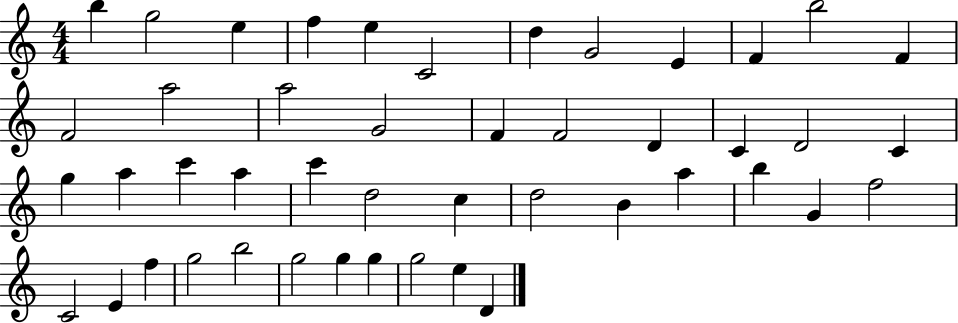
X:1
T:
M:4/4
L:1/8
K:C
b2 g4 e2 | f2 e2 C4 | d2 G4 E2 | F2 b4 F2 |
F4 a4 | a4 G4 | F2 F4 D2 | C2 D4 C2 |
g2 a2 c'2 a2 | c'2 d4 c2 | d4 B2 a2 | b2 G2 f4 |
C4 E2 f2 | g4 b4 | g4 g2 g2 | g4 e2 D2 |]